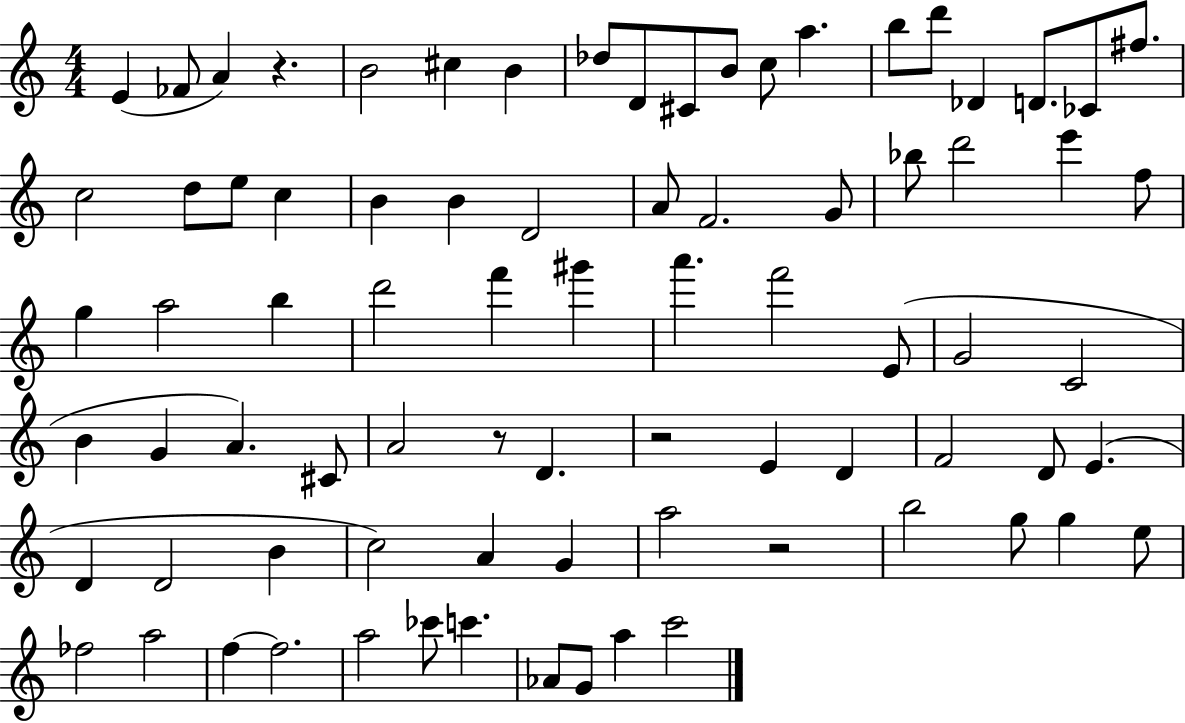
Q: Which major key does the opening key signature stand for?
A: C major